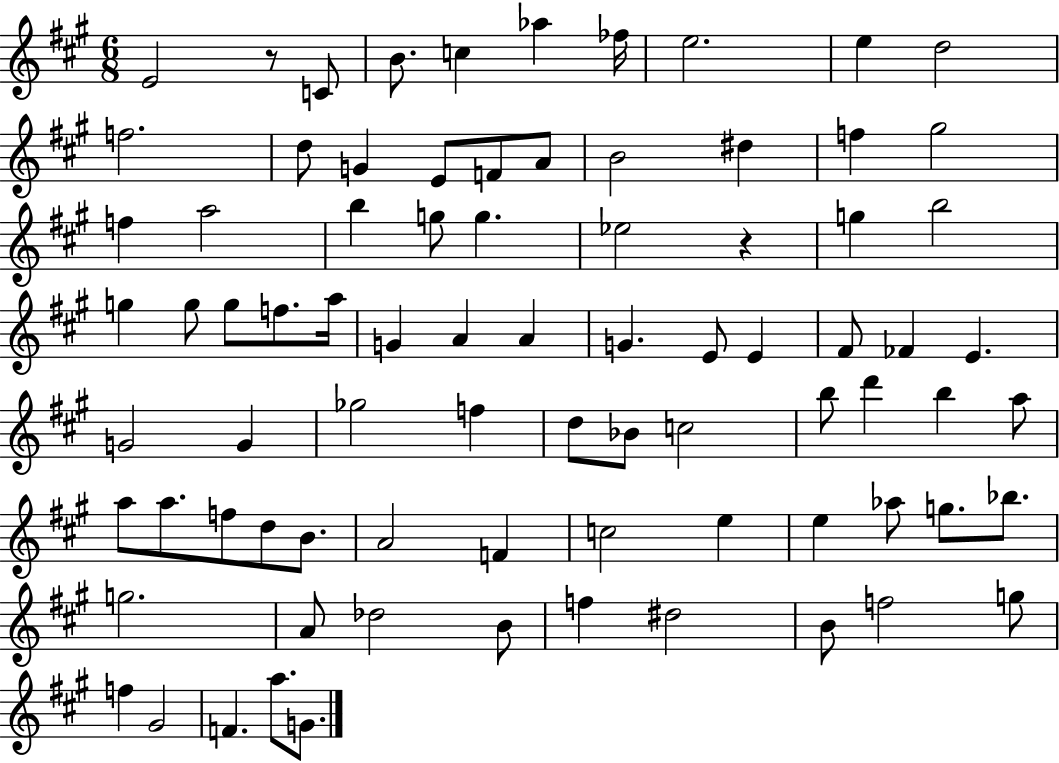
{
  \clef treble
  \numericTimeSignature
  \time 6/8
  \key a \major
  e'2 r8 c'8 | b'8. c''4 aes''4 fes''16 | e''2. | e''4 d''2 | \break f''2. | d''8 g'4 e'8 f'8 a'8 | b'2 dis''4 | f''4 gis''2 | \break f''4 a''2 | b''4 g''8 g''4. | ees''2 r4 | g''4 b''2 | \break g''4 g''8 g''8 f''8. a''16 | g'4 a'4 a'4 | g'4. e'8 e'4 | fis'8 fes'4 e'4. | \break g'2 g'4 | ges''2 f''4 | d''8 bes'8 c''2 | b''8 d'''4 b''4 a''8 | \break a''8 a''8. f''8 d''8 b'8. | a'2 f'4 | c''2 e''4 | e''4 aes''8 g''8. bes''8. | \break g''2. | a'8 des''2 b'8 | f''4 dis''2 | b'8 f''2 g''8 | \break f''4 gis'2 | f'4. a''8. g'8. | \bar "|."
}